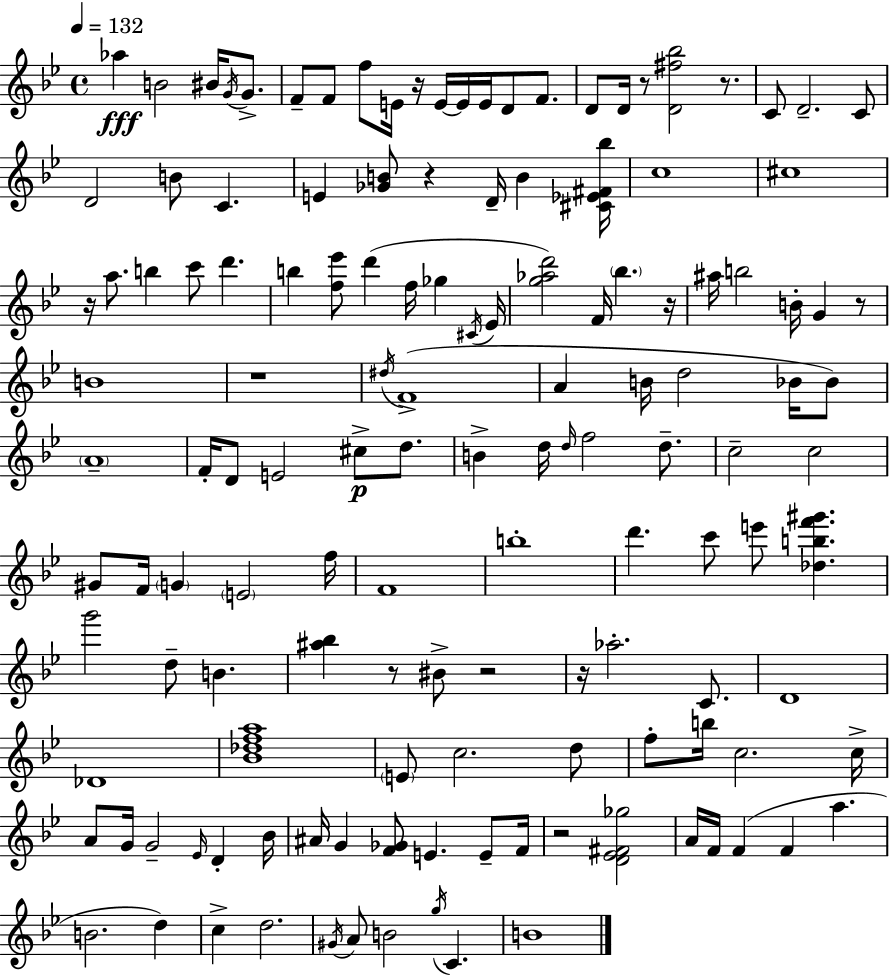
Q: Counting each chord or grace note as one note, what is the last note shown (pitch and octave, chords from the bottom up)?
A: B4